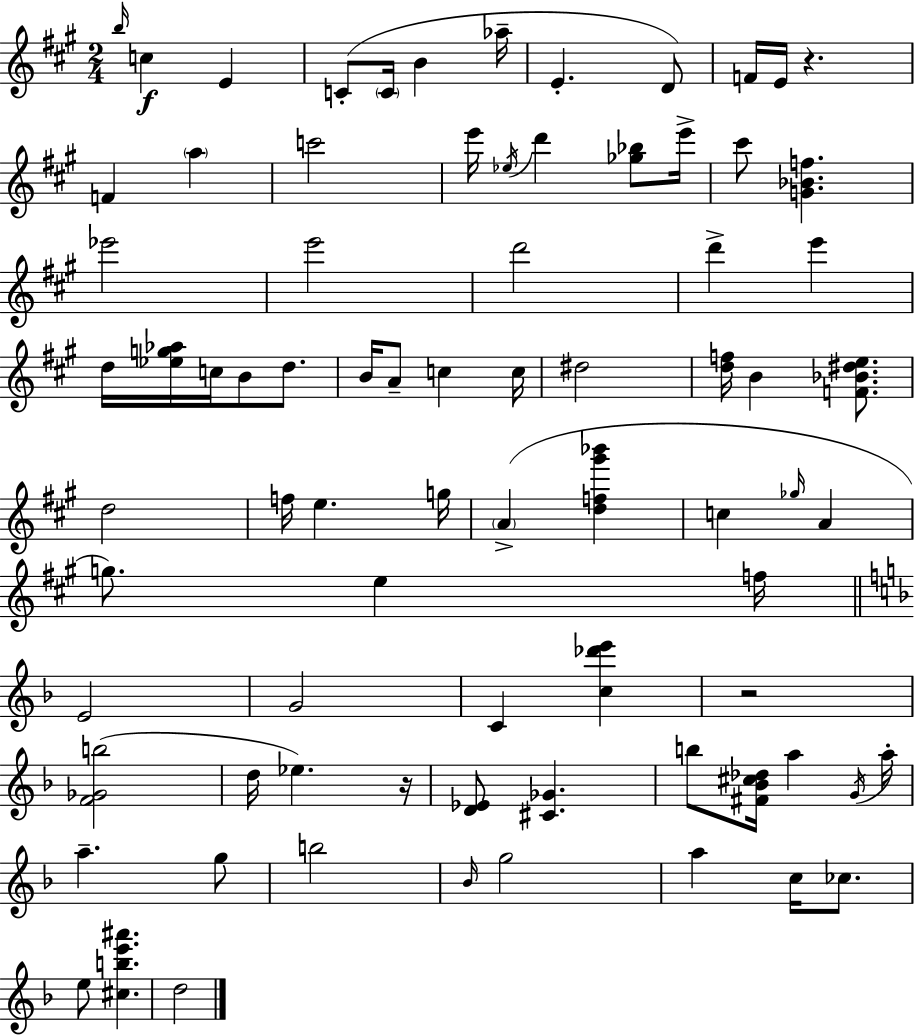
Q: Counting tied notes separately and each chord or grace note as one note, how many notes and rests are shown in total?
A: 79